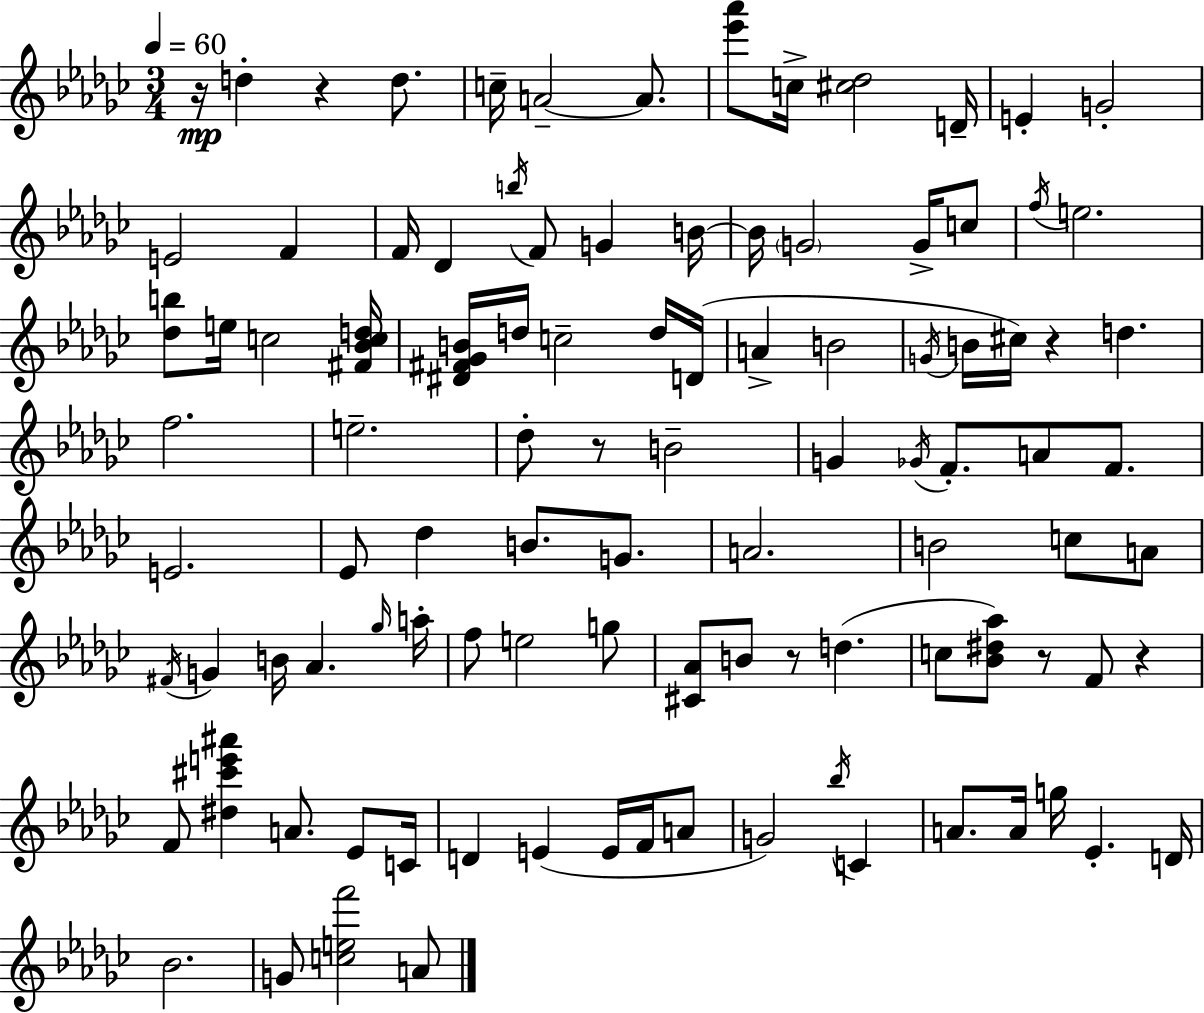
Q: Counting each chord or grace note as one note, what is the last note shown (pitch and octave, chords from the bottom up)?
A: A4